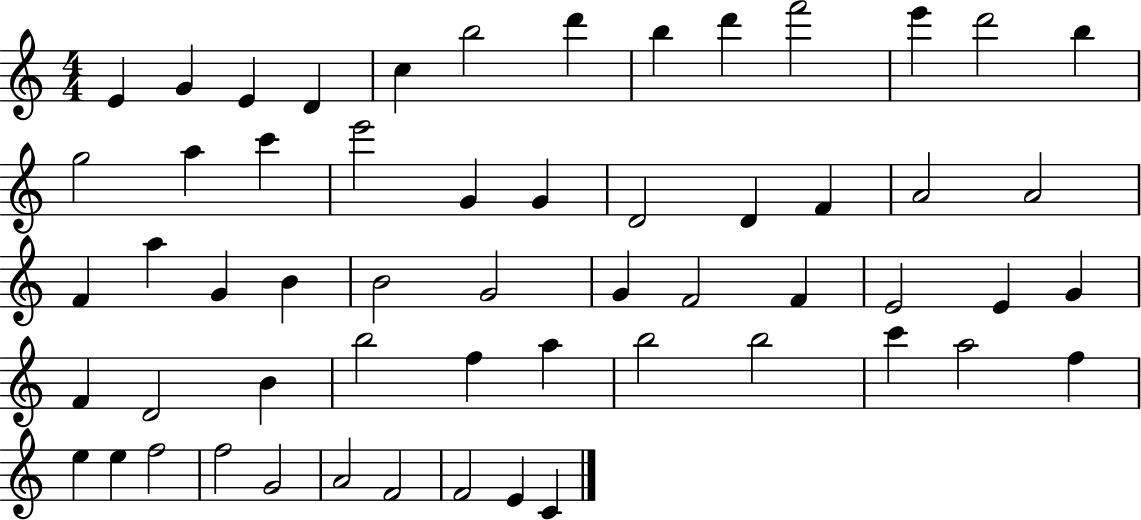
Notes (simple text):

E4/q G4/q E4/q D4/q C5/q B5/h D6/q B5/q D6/q F6/h E6/q D6/h B5/q G5/h A5/q C6/q E6/h G4/q G4/q D4/h D4/q F4/q A4/h A4/h F4/q A5/q G4/q B4/q B4/h G4/h G4/q F4/h F4/q E4/h E4/q G4/q F4/q D4/h B4/q B5/h F5/q A5/q B5/h B5/h C6/q A5/h F5/q E5/q E5/q F5/h F5/h G4/h A4/h F4/h F4/h E4/q C4/q